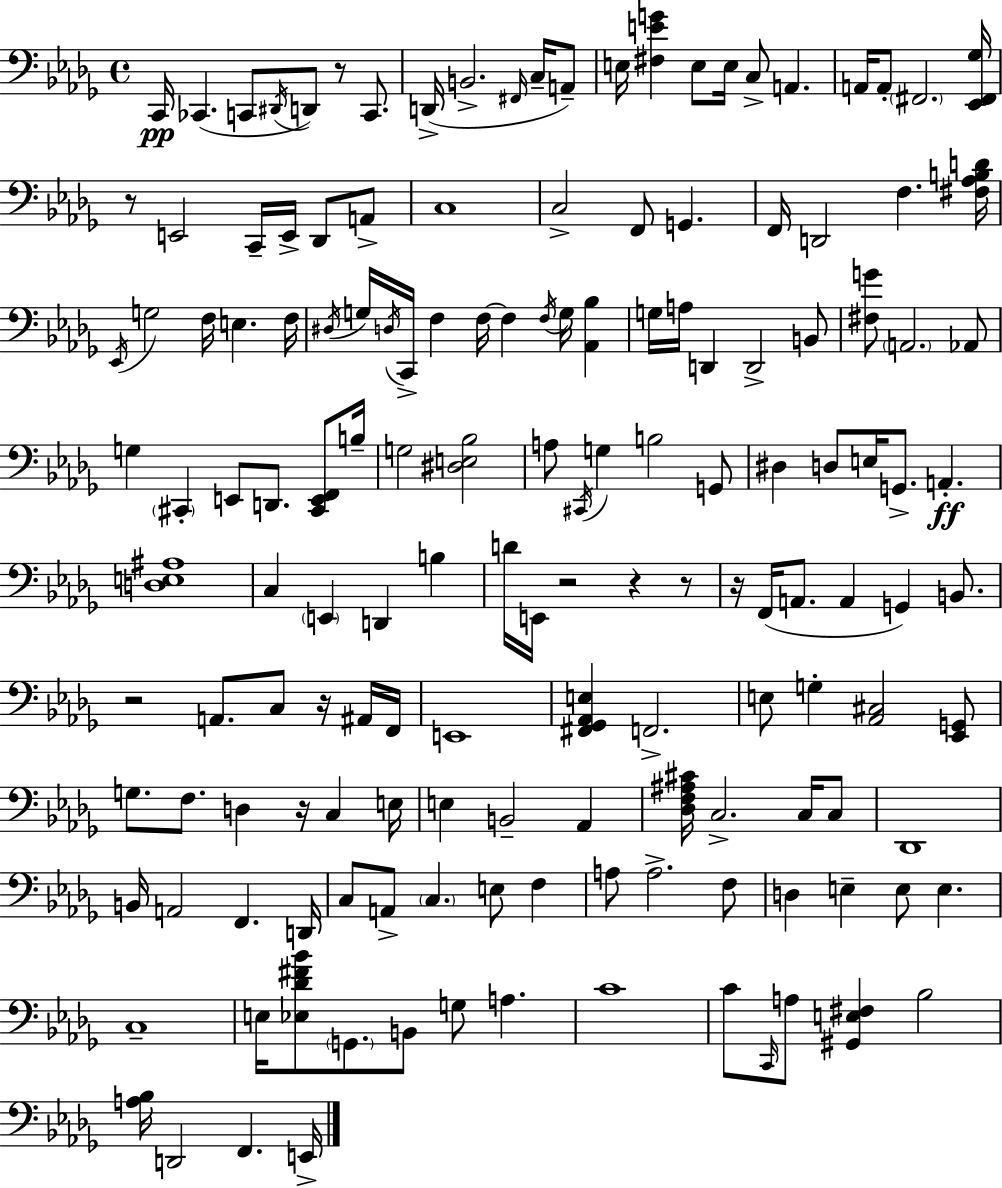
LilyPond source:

{
  \clef bass
  \time 4/4
  \defaultTimeSignature
  \key bes \minor
  c,16\pp ces,4.( c,8 \acciaccatura { dis,16 } d,8) r8 c,8. | d,16->( b,2.-> \grace { fis,16 } c16-- a,8--) | e16 <fis e' g'>4 e8 e16 c8-> a,4. | a,16 a,8-. \parenthesize fis,2. <ees, fis, ges>16 | \break r8 e,2 c,16-- e,16-> des,8 a,8-> | c1 | c2-> f,8 g,4. | f,16 d,2 f4. <fis aes b d'>16 | \break \acciaccatura { ees,16 } g2 f16 e4. f16 | \acciaccatura { dis16 } g16 \acciaccatura { d16 } c,16-> f4 f16~ f4 \acciaccatura { f16 } g16 <aes, bes>4 | g16 a16 d,4 d,2-> b,8 | <fis g'>8 \parenthesize a,2. aes,8 | \break g4 \parenthesize cis,4-. e,8 d,8. <cis, e, f,>8 b16-- | g2 <dis e bes>2 | a8 \acciaccatura { cis,16 } g4 b2 g,8 | dis4 d8 e16 g,8.-> a,4.-.\ff | \break <d e ais>1 | c4 \parenthesize e,4 d,4 b4 | d'16 e,16 r2 r4 r8 | r16 f,16( a,8. a,4 g,4) b,8. | \break r2 a,8. c8 r16 ais,16 f,16 | e,1 | <fis, ges, aes, e>4 f,2.-> | e8 g4-. <aes, cis>2 <ees, g,>8 | \break g8. f8. d4 r16 c4 e16 | e4 b,2-- aes,4 | <des f ais cis'>16 c2.-> c16 c8 | des,1 | \break b,16 a,2 f,4. d,16 | c8 a,8-> \parenthesize c4. e8 f4 | a8 a2.-> f8 | d4 e4-- e8 e4. | \break c1-- | e16 <ees des' fis' bes'>8 \parenthesize g,8. b,8 g8 a4. | c'1 | c'8 \grace { c,16 } a8 <gis, e fis>4 bes2 | \break <a bes>16 d,2 f,4. e,16-> | \bar "|."
}